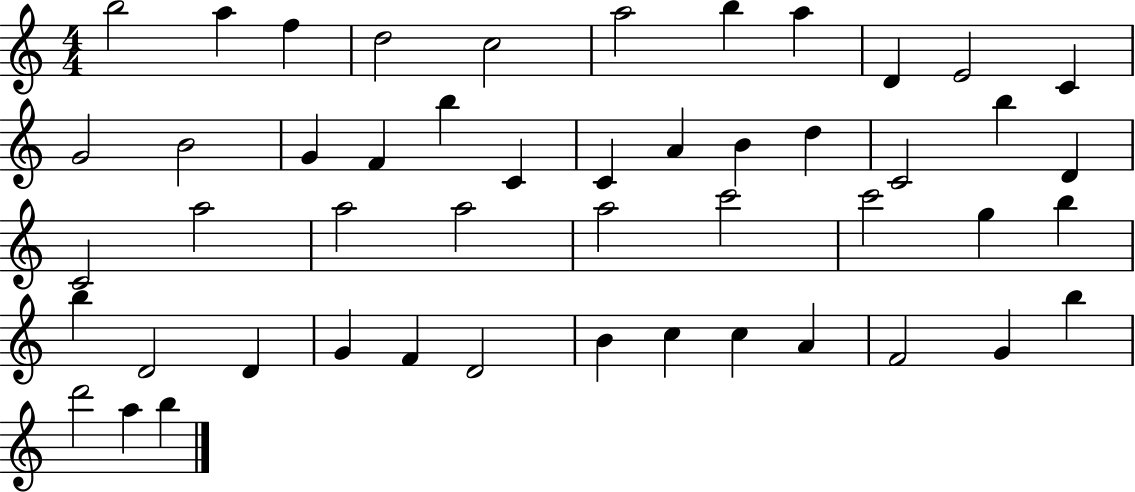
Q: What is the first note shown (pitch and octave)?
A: B5